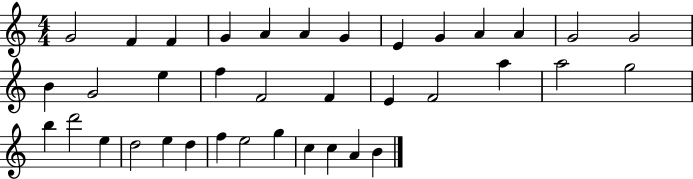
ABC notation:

X:1
T:
M:4/4
L:1/8
K:C
G4 F2 F2 | G2 A2 A2 G2 | E2 G2 A2 A2 | G4 G4 |
B2 G4 e2 | f2 F4 F2 | E2 F4 a2 | a4 g4 |
b2 d'4 e2 | d4 e2 d2 | f2 e4 g2 | c2 c2 A2 B2 |]